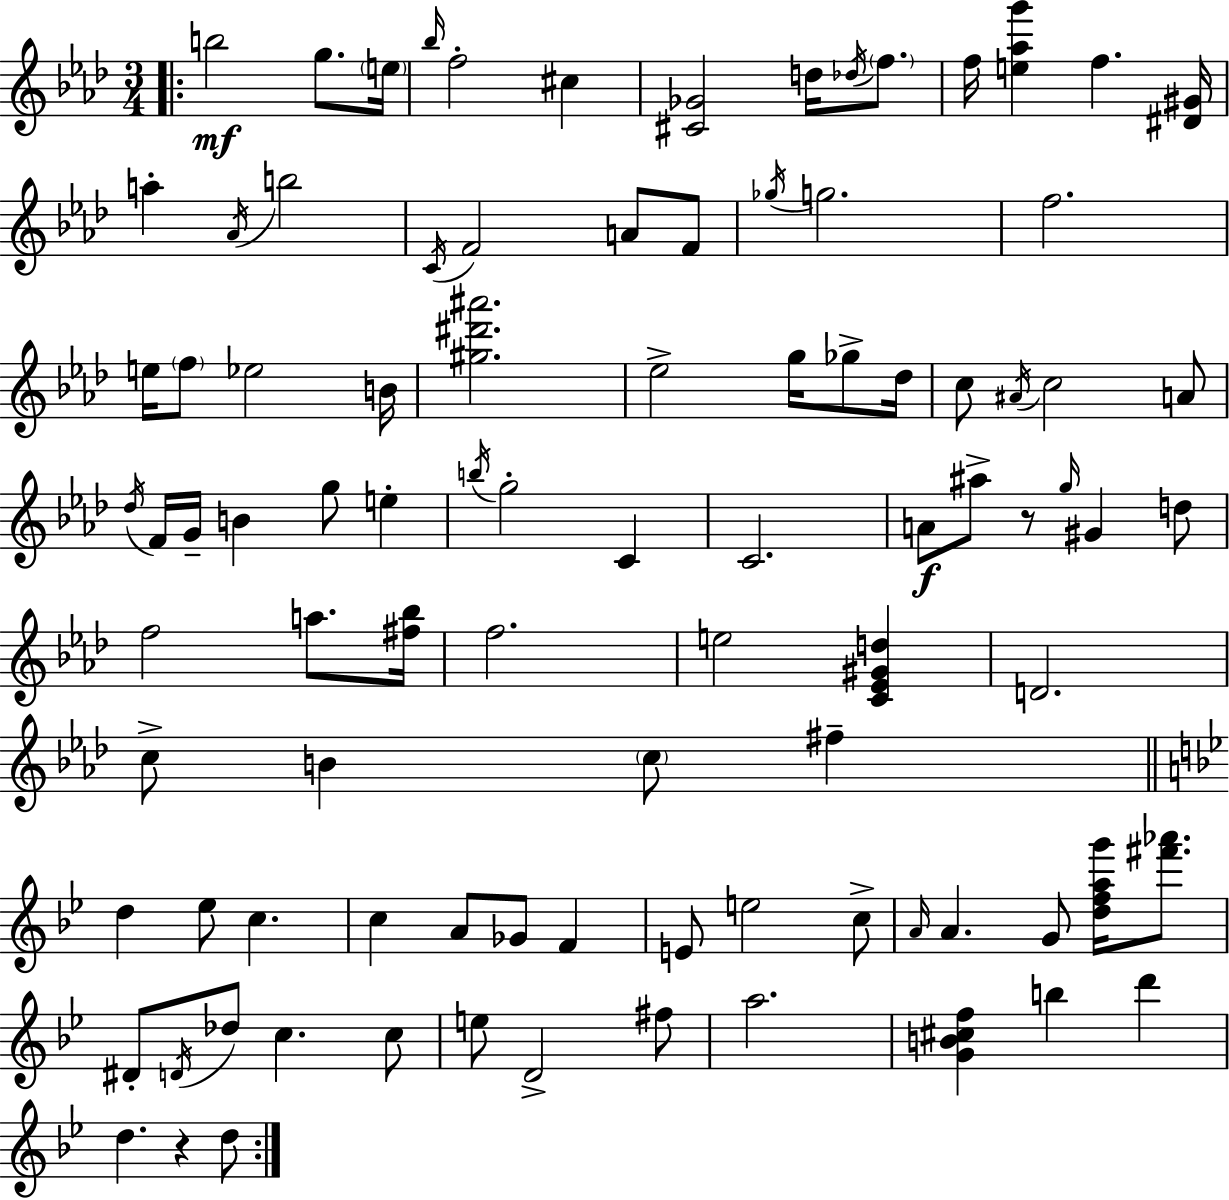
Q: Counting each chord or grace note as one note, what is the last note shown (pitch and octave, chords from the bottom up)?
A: D5